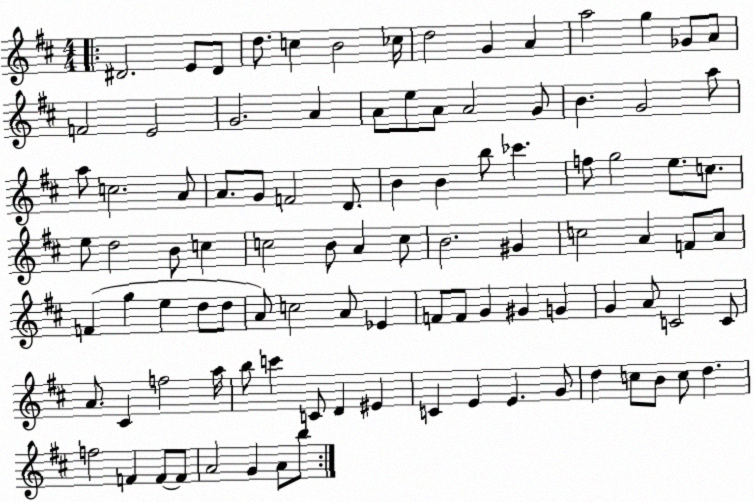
X:1
T:
M:4/4
L:1/8
K:D
|: ^D6 E ^D | d3/2 =c2 B4 _c/2 | d4 G2 A2 | a4 g2 _G A |
=F4 E4 | G6 A2 | A e A A4 G | B3 G4 a |
a =c6 A | A3/2 G =F4 D3/2 | B2 B2 b _c'3 | =f g4 e3/2 =c3/2 |
e d4 B =c2 | =c4 B A2 =c | B6 ^G2 | =c4 A2 =F A |
(=F2 g2 e2 d d | A) =c4 A _E2 | =F =F G2 ^G2 =G2 | G2 A =C4 =C |
A3/2 C2 =f4 a/2 | b =c'2 =C D2 ^E2 | =C2 E2 E3 G | d2 =c B =c d3 |
=f4 =F2 =F- =F | A4 G2 A b :|